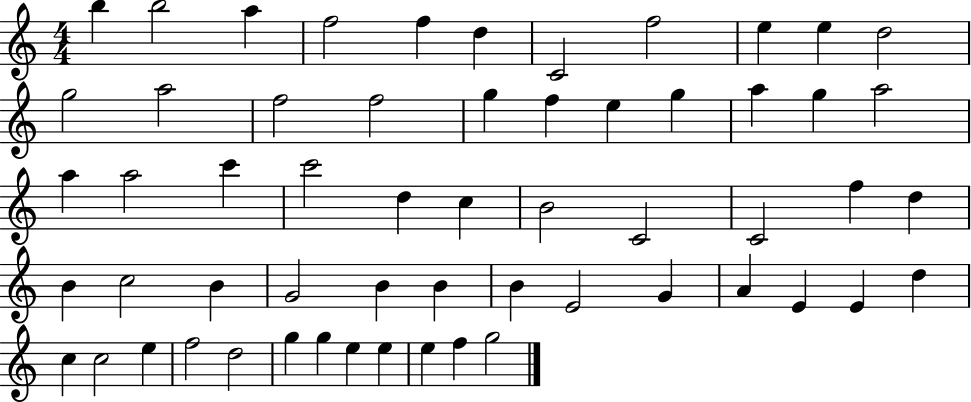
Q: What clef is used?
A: treble